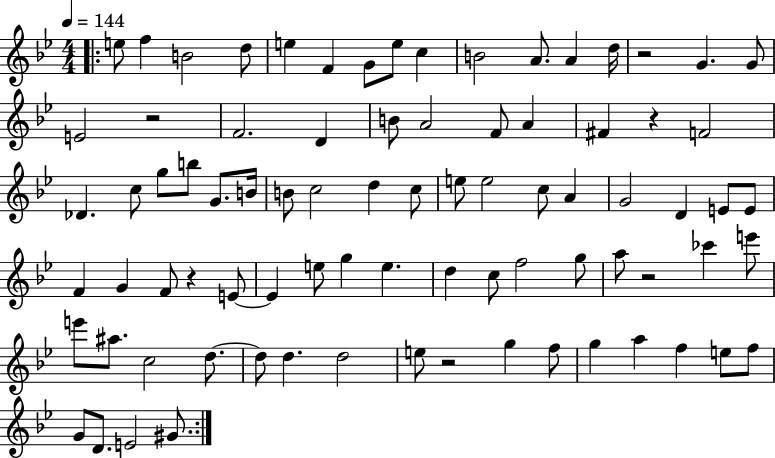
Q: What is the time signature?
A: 4/4